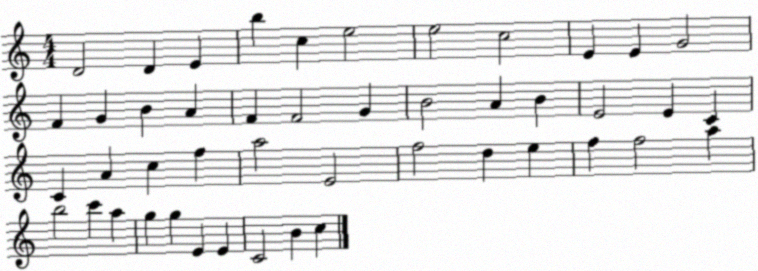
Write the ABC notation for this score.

X:1
T:
M:4/4
L:1/8
K:C
D4 D2 E2 | b2 c2 e4 | e4 c4 | E2 E2 G4 |
F2 G2 B2 A2 | F2 F4 G2 | B4 A2 B2 | E4 E2 C2 |
C2 A2 c2 f2 | a4 E4 | f4 d2 e2 | f2 f4 a2 |
b4 c'2 a2 | g2 g2 E2 E2 | C4 B2 c2 |]